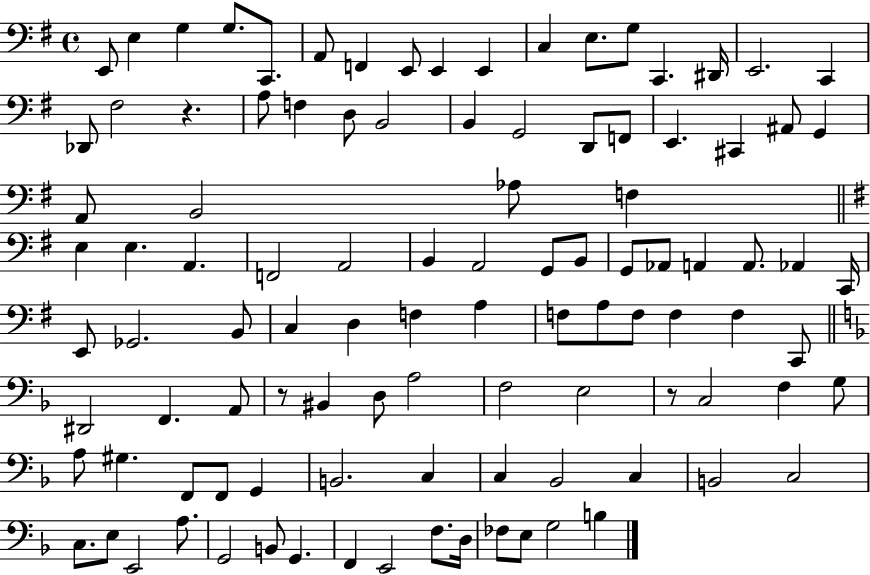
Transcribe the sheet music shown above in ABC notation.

X:1
T:
M:C
L:1/8
K:G clef=bass
E,, E,2 G,2 G,3/2 C,,3/2 | A,, =F,,2 E,, E,,2 E,,2 | C,2 E,3/2 G, C,,3 ^D,,/2 | E,,6 C,,2 |
_D,, F,4 z3 | A, =F,2 D, B,,4 | B,,2 G,,4 D,, =F,, | E,,3 ^C,,2 ^A,, G,,2 |
A,, B,,4 _A, =F,2 ||
K:G clef=bass
E,2 E,3 A,,3 | =F,,4 A,,4 | B,,2 A,,4 G,, B,, | G,, _A,, =A,,2 =A,,3/2 _A,,2 C,,/2 |
E,, _G,,6 B,, | C,2 D,2 =F,2 A,2 | =F, A, =F, =F,2 =F,2 C,, ||
K:Dm clef=bass
^D,,4 F,,3 A,, | z ^B,,2 D, A,4 | F,4 E,4 | z C,4 F,2 G, |
A, ^G,3 F,, F,, =G,,2 | =B,,6 C,2 | C,2 B,,4 C,2 | =B,,4 C,4 |
C,3/2 E, E,,4 A,3/2 | G,,4 =B,, G,,3 | F,,2 E,,4 F,3/2 D,/2 | _F, E, G,4 =B,2 |]